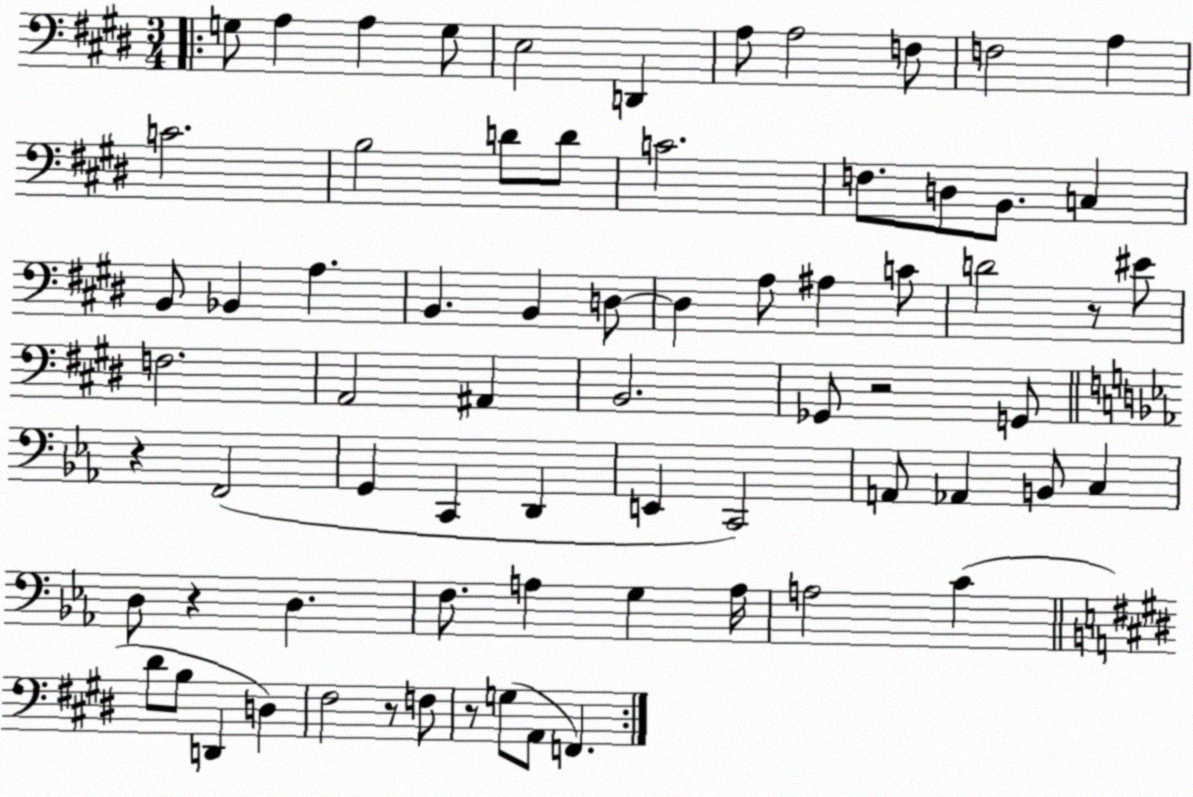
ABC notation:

X:1
T:
M:3/4
L:1/8
K:E clef=bass
|: =G, A,2 A,2 =G, | E,4 =D,,2 | A, A,4 =F, | =F,4 A,2 |
=C6 | B,4 =D =D | =C6 | =F,3/2 =D, B,,3/2 =C,2 |
B,, _B,,2 A,3 | B,,3 B,,2 =D,- | =D,2 A, ^A,2 =C | =D4 z ^E |
=F,6 | A,,4 ^A,,2 | B,,6 | _G,, z4 =G,, ||
K:Cm clef=bass
z2 (F,,4 | G,,2 C,,2 D,,2 | =E,,2 C,,4) | =A,, _A,,2 =B,, C,2 |
D, z2 D,3 | F,3/2 =A,2 G,2 =A,/2 | =A,4 (C2 ||
K:E clef=bass
D B, =D,,2 =D,2) | F,4 z =F, | z (=G, A,, =F,,3) :|